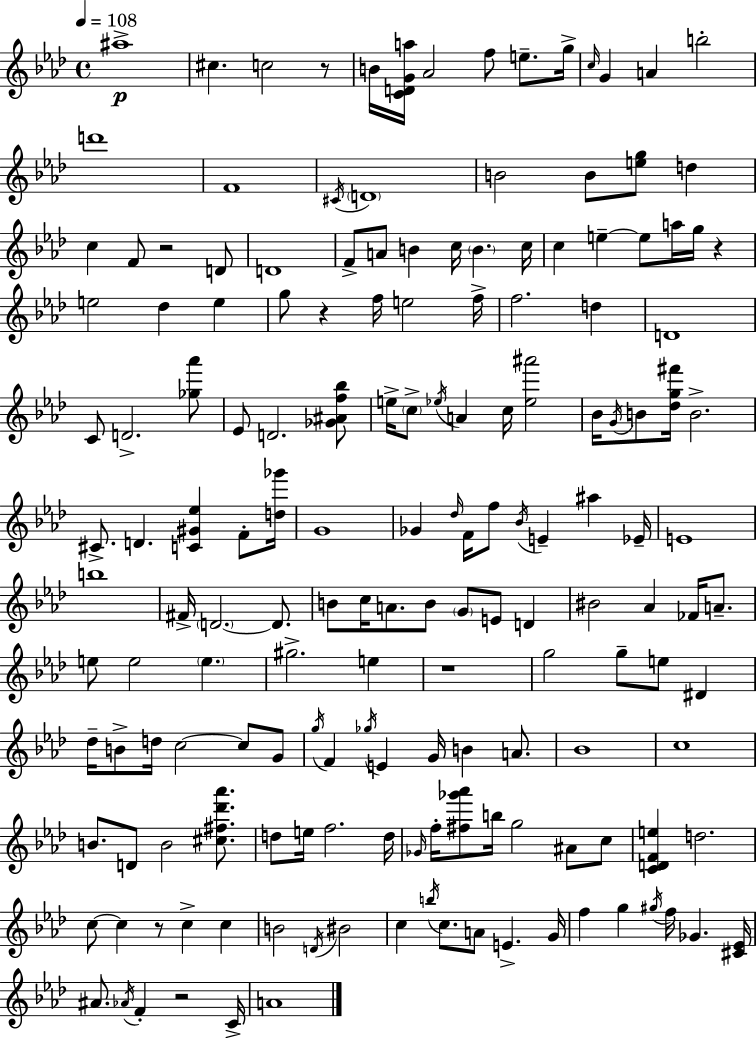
A#5/w C#5/q. C5/h R/e B4/s [C4,D4,G4,A5]/s Ab4/h F5/e E5/e. G5/s {C5/s} G4/q A4/q B5/h D6/w F4/w {C#4/s} D4/w B4/h B4/e [E5,G5]/e D5/q C5/q F4/e R/h D4/e D4/w F4/e A4/e B4/q C5/s B4/q. C5/s C5/q E5/q E5/e A5/s G5/s R/q E5/h Db5/q E5/q G5/e R/q F5/s E5/h F5/s F5/h. D5/q D4/w C4/e D4/h. [Gb5,Ab6]/e Eb4/e D4/h. [Gb4,A#4,F5,Bb5]/e E5/s C5/e {Eb5/s} A4/q C5/s [Eb5,A#6]/h Bb4/s {G4/s} B4/e [Db5,G5,F#6]/s B4/h. C#4/e. D4/q. [C4,G#4,Eb5]/q F4/e [D5,Gb6]/s G4/w Gb4/q {Db5/s} F4/s F5/e {Bb4/s} E4/q A#5/q Eb4/s E4/w B5/w F#4/s D4/h. D4/e. B4/e C5/s A4/e. B4/e G4/e E4/e D4/q B#4/h Ab4/q Fb4/s A4/e. E5/e E5/h E5/q. G#5/h. E5/q R/w G5/h G5/e E5/e D#4/q Db5/s B4/e D5/s C5/h C5/e G4/e {G5/s} F4/q {Gb5/s} E4/q G4/s B4/q A4/e. Bb4/w C5/w B4/e. D4/e B4/h [C#5,F#5,Db6,Ab6]/e. D5/e E5/s F5/h. D5/s {Gb4/s} F5/s [F#5,Gb6,Ab6]/e B5/s G5/h A#4/e C5/e [C4,D4,F4,E5]/q D5/h. C5/e C5/q R/e C5/q C5/q B4/h {D4/s} B#4/h C5/q {B5/s} C5/e. A4/e E4/q. G4/s F5/q G5/q {G#5/s} F5/s Gb4/q. [C#4,Eb4]/s A#4/e. {Ab4/s} F4/q R/h C4/s A4/w